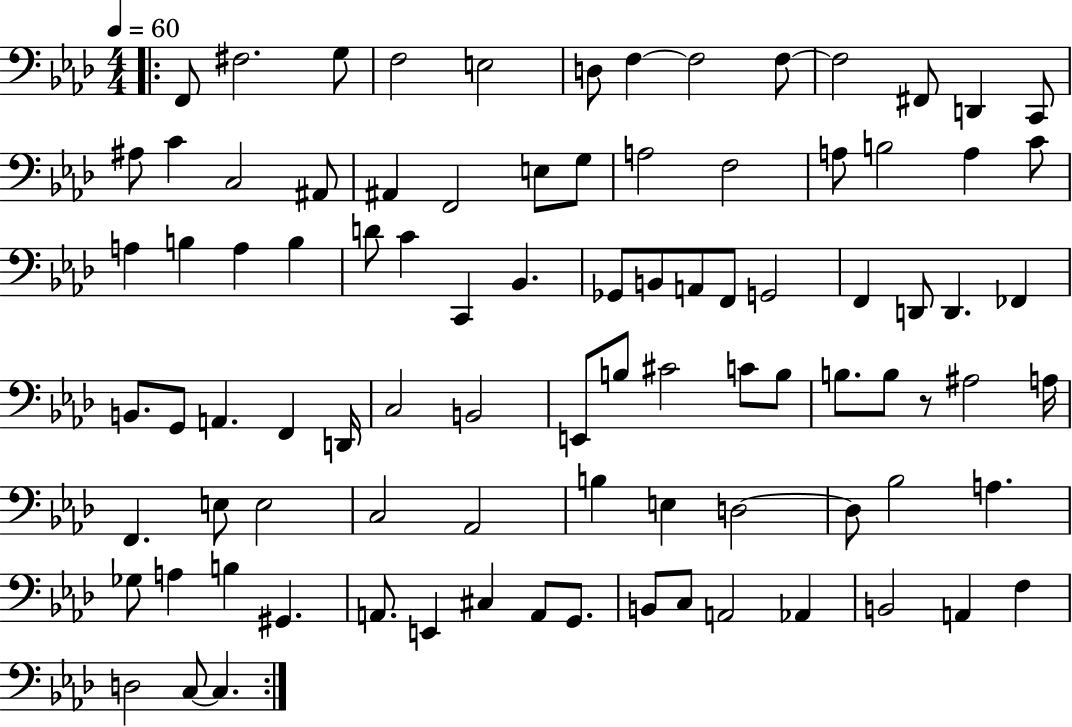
{
  \clef bass
  \numericTimeSignature
  \time 4/4
  \key aes \major
  \tempo 4 = 60
  \repeat volta 2 { \bar ".|:" f,8 fis2. g8 | f2 e2 | d8 f4~ f2 f8~ | f2 fis,8 d,4 c,8 | \break ais8 c'4 c2 ais,8 | ais,4 f,2 e8 g8 | a2 f2 | a8 b2 a4 c'8 | \break a4 b4 a4 b4 | d'8 c'4 c,4 bes,4. | ges,8 b,8 a,8 f,8 g,2 | f,4 d,8 d,4. fes,4 | \break b,8. g,8 a,4. f,4 d,16 | c2 b,2 | e,8 b8 cis'2 c'8 b8 | b8. b8 r8 ais2 a16 | \break f,4. e8 e2 | c2 aes,2 | b4 e4 d2~ | d8 bes2 a4. | \break ges8 a4 b4 gis,4. | a,8. e,4 cis4 a,8 g,8. | b,8 c8 a,2 aes,4 | b,2 a,4 f4 | \break d2 c8~ c4. | }
}